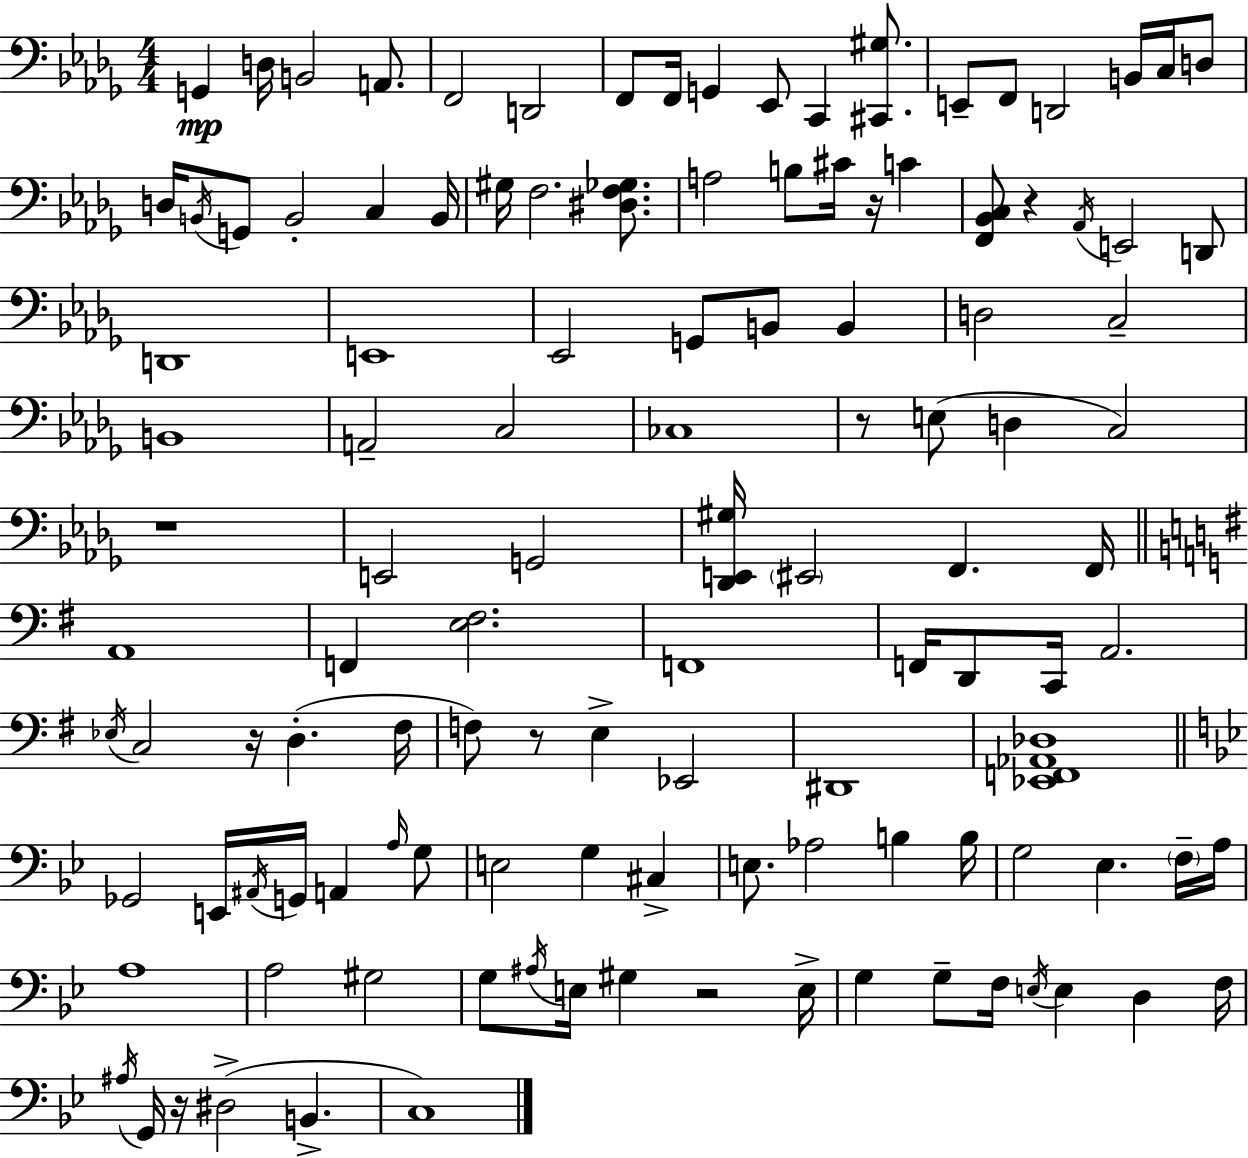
G2/q D3/s B2/h A2/e. F2/h D2/h F2/e F2/s G2/q Eb2/e C2/q [C#2,G#3]/e. E2/e F2/e D2/h B2/s C3/s D3/e D3/s {B2/s} G2/e B2/h C3/q B2/s G#3/s F3/h. [D#3,F3,Gb3]/e. A3/h B3/e C#4/s R/s C4/q [F2,Bb2,C3]/e R/q {Ab2/s} E2/h D2/e D2/w E2/w Eb2/h G2/e B2/e B2/q D3/h C3/h B2/w A2/h C3/h Cb3/w R/e E3/e D3/q C3/h R/w E2/h G2/h [Db2,E2,G#3]/s E#2/h F2/q. F2/s A2/w F2/q [E3,F#3]/h. F2/w F2/s D2/e C2/s A2/h. {Eb3/s} C3/h R/s D3/q. F#3/s F3/e R/e E3/q Eb2/h D#2/w [Eb2,F2,Ab2,Db3]/w Gb2/h E2/s {A#2/s} G2/s A2/q {A3/s} G3/e E3/h G3/q C#3/q E3/e. Ab3/h B3/q B3/s G3/h Eb3/q. F3/s A3/s A3/w A3/h G#3/h G3/e {A#3/s} E3/s G#3/q R/h E3/s G3/q G3/e F3/s {E3/s} E3/q D3/q F3/s {A#3/s} G2/s R/s D#3/h B2/q. C3/w